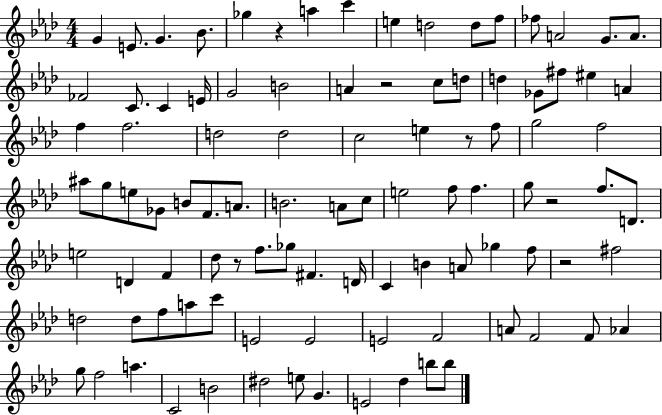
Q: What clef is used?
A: treble